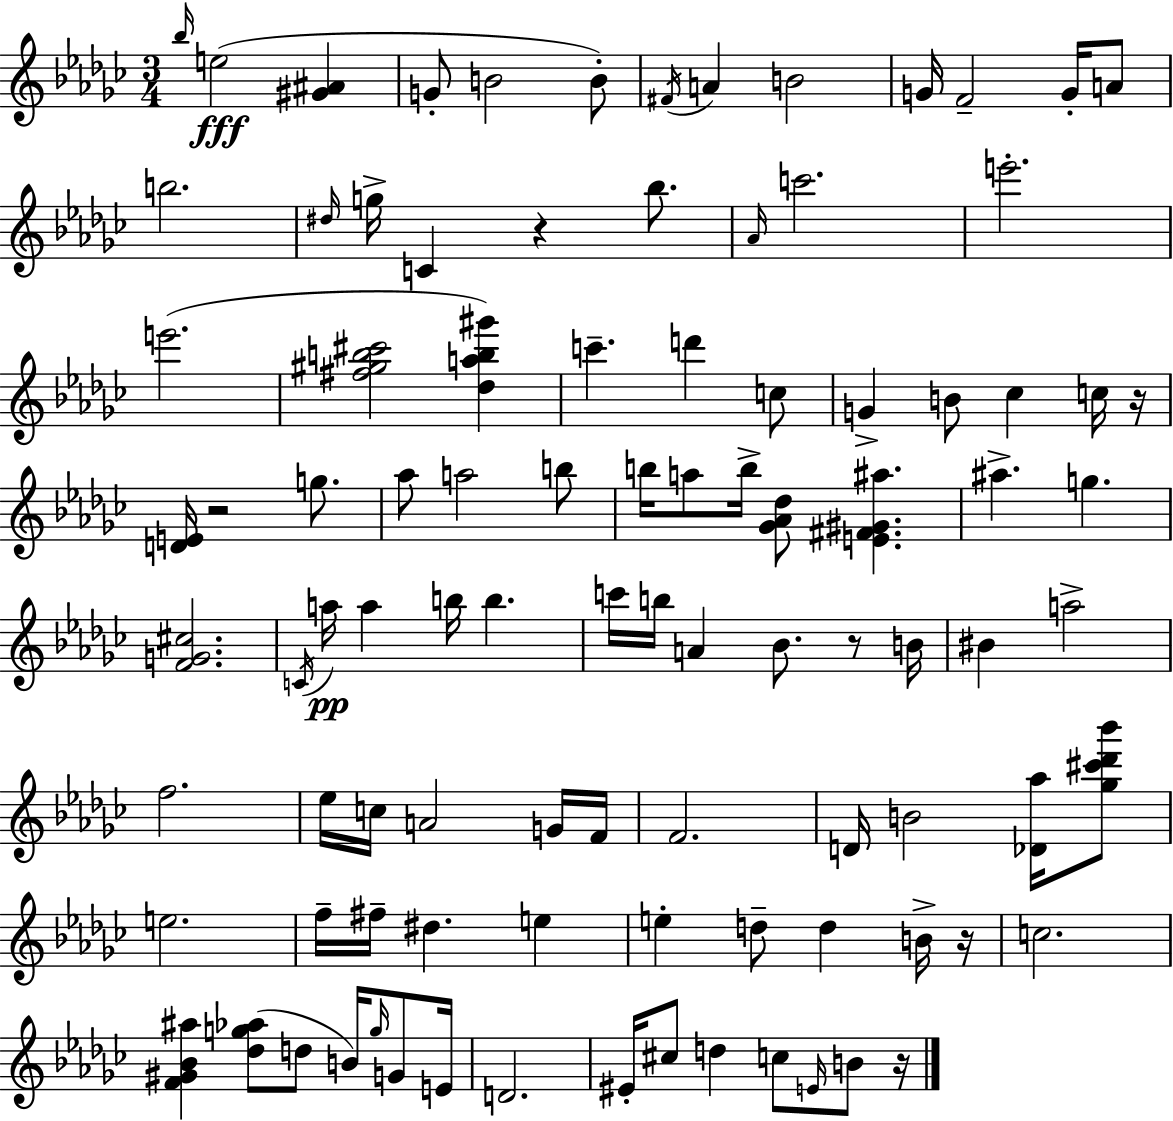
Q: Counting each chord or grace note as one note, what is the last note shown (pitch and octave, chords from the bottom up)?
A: B4